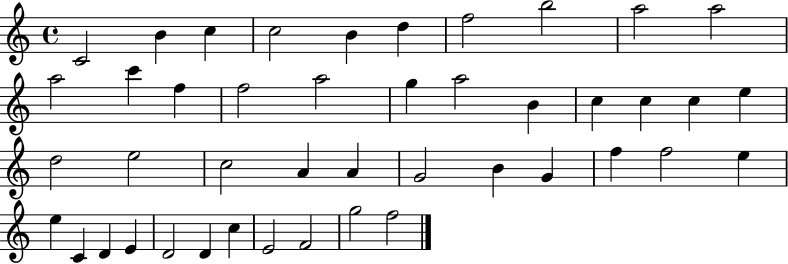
{
  \clef treble
  \time 4/4
  \defaultTimeSignature
  \key c \major
  c'2 b'4 c''4 | c''2 b'4 d''4 | f''2 b''2 | a''2 a''2 | \break a''2 c'''4 f''4 | f''2 a''2 | g''4 a''2 b'4 | c''4 c''4 c''4 e''4 | \break d''2 e''2 | c''2 a'4 a'4 | g'2 b'4 g'4 | f''4 f''2 e''4 | \break e''4 c'4 d'4 e'4 | d'2 d'4 c''4 | e'2 f'2 | g''2 f''2 | \break \bar "|."
}